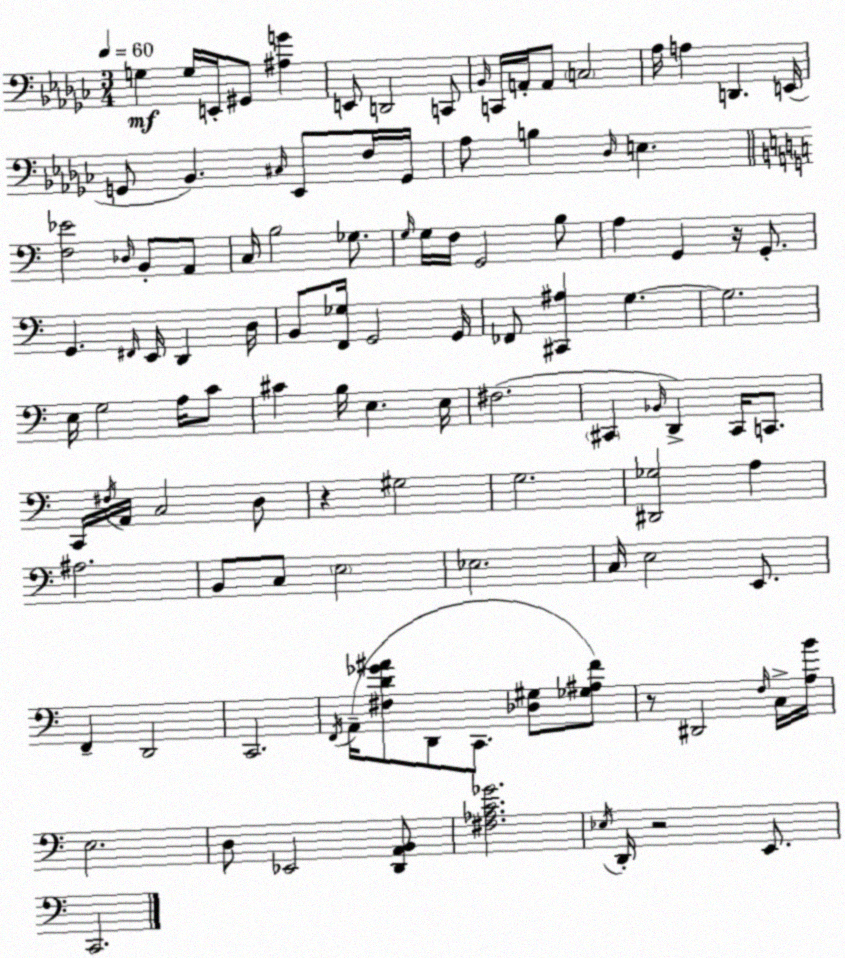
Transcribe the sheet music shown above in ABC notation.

X:1
T:
M:3/4
L:1/8
Q:1/4=60
K:Ebm clef=bass
!mf!=G,2 =G,/2 .=E,,/2 ^G,, [^A,=G]2 | =E,, =D,,4 =C,, | {B,,/2} =C,,/2 .=A,,/2 =A,, =C,4 | A,/2 =A,2 =D,,3 (=E,,/2 |
=G,, B,,3) {^C,/2} E,, F,/2 =G,,/2 | A, =B,2 {D,/2} =E,3 ||
K:Am clef=bass
[F,_E]4 {_D,/2} .B,, A,, | C,/2 B,4 _G,3/2 | {G,/2} G,/2 F,/2 G,,4 B, | A,2 G,,2 z/2 .G,,3/2 |
G,,3 {^F,,/2} E,,/2 D,,2 D,/2 | B,, [F,,_G,]/2 =G,,4 =G,,/2 | _F,, [^C,,^A,]2 G,3- | G,6 |
E,/2 G,4 A,/2 C | ^C2 B,/2 E,3 E,/2 | (^F,6 | ^C,,2 {_B,,/2} !accent!D,,2) ^C,,/2 =C,,3/2 |
C,,/2 {/^F,/2} A,,/2 C,4 D, | z2 ^G,4 | G,6 | [^D,,_G,]4 A,2 |
^A,6 | B,, C, E,4 | _E,6 | C,/2 E,4 E,,3/2 |
!tenuto!F,,2 D,,4 | C,,6 | {/F,,/2} (!tenuto!A,,/2 [^F,D_G^A] D,, C,,3/2 [_D,^G,] [_G,^A,=F]) | z ^D,,4 {F,/2} !accent!C,/2 [A,B]/2 |
E,6 | D, _E,,4 [D,,A,,B,,] | [^F,_A,C_G]6 | {/_E,/2} .D,,/2 z4 =E,,3/2 |
C,,6 |]